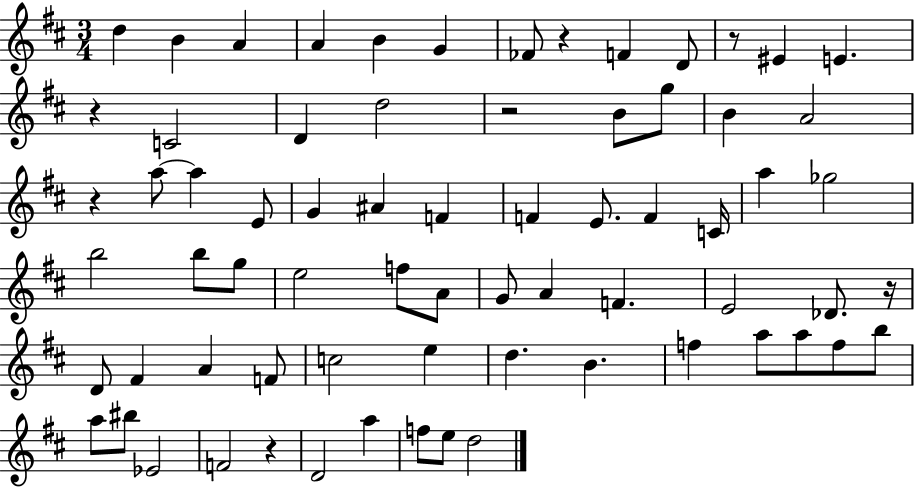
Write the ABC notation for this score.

X:1
T:
M:3/4
L:1/8
K:D
d2 B2 A2 | A2 B2 G2 | _F z2 =F2 D | z ^E2 =E3 |
z2 =C4 | D2 d4 | z4 B g | B2 A4 |
z2 a- a2 E | G2 ^A2 =F2 | =F2 E3/2 =F2 =C/2 | a2 _g4 |
b4 b g | e4 =f A | G A2 =F3 | E4 _D3/2 z/2 |
D F2 A2 =F | =c4 e2 | d3 B3 | =f2 a a =f b |
a ^b _E4 | =F4 z2 | D4 a2 | =f e d4 |]